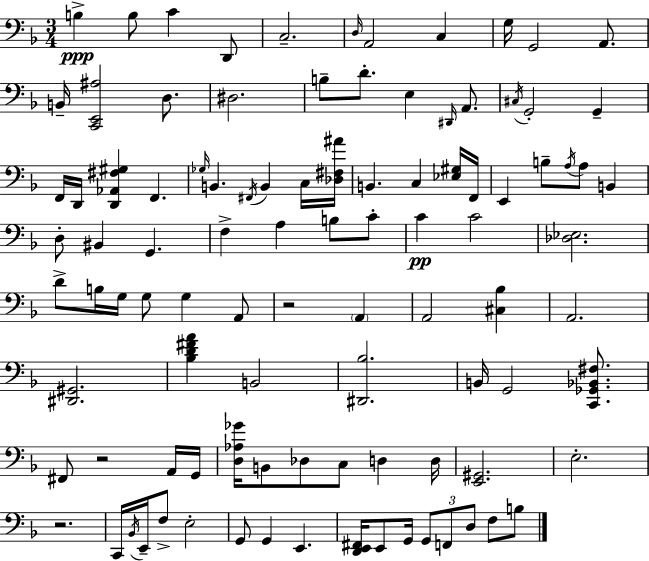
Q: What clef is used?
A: bass